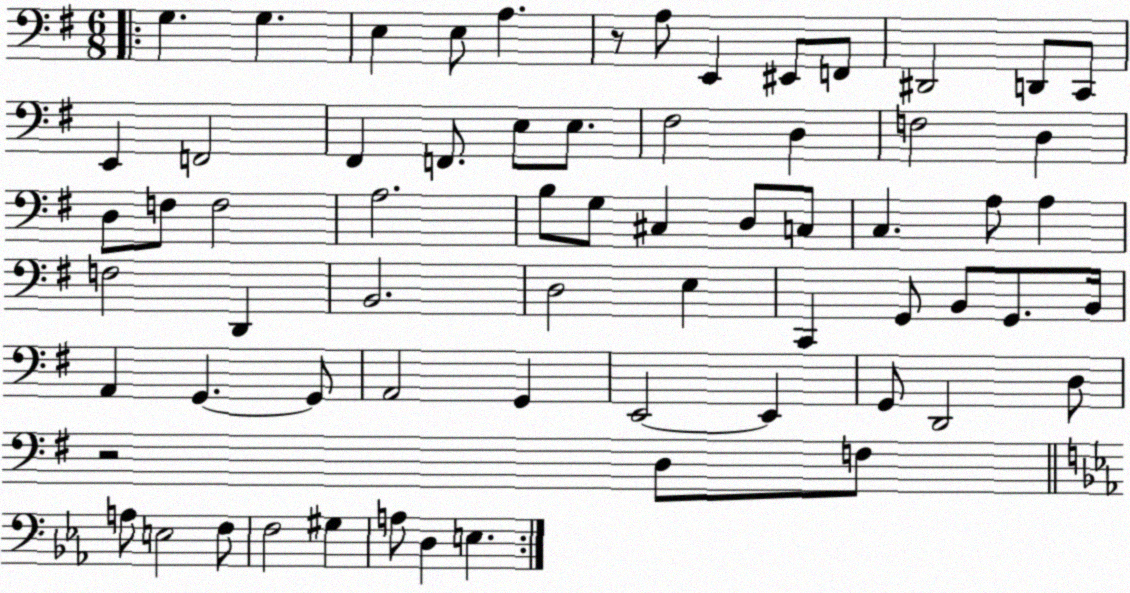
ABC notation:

X:1
T:
M:6/8
L:1/8
K:G clef=bass
|: G,3 G,3 | E,2 E, A,3 | z A, E,,2 ^E,, =F,, | ^D,,4 =D,, C,, |
E,,2 =F,,4 | F,,2 =F,,3/2 E, E,3/2 | F,4 D,2 | =F,4 D,2 |
D, =F, =F,4 | A,6 | B, G, ^C,2 D, =C, | C,3 A, A,2 |
=F,4 D,,2 | B,,6 | D,4 E,2 | C,,2 G,, B,, G,,3/2 B,,/2 |
A,,2 G,,3- G,, | A,,4 G,,2 | E,,4- E,,2 | G,, D,,4 D, |
z4 D, =F, ||
K:Eb clef=bass
=A, =E,4 F, | F,4 ^G,2 | =A, D,2 =E,3 :|